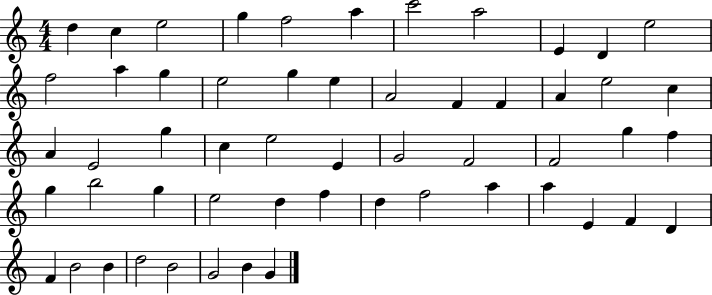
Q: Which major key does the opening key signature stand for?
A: C major